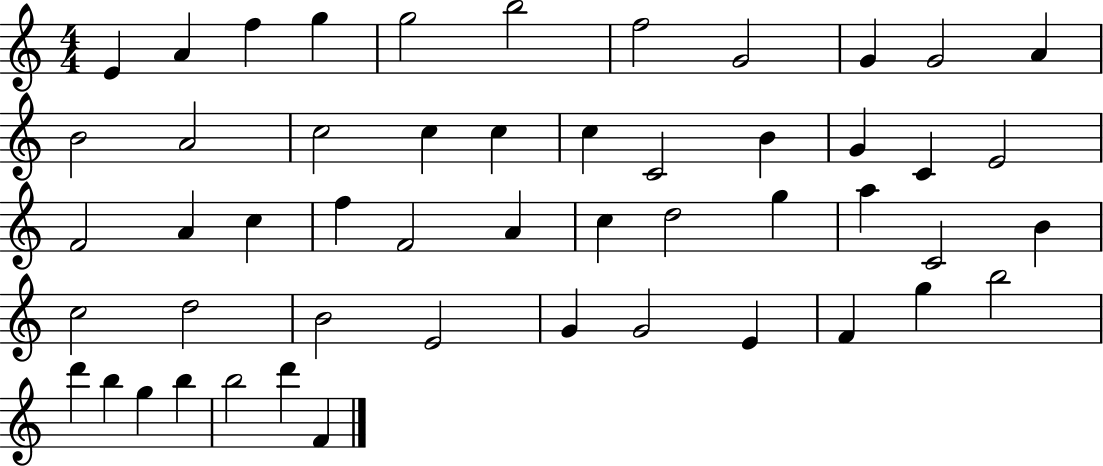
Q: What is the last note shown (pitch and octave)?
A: F4